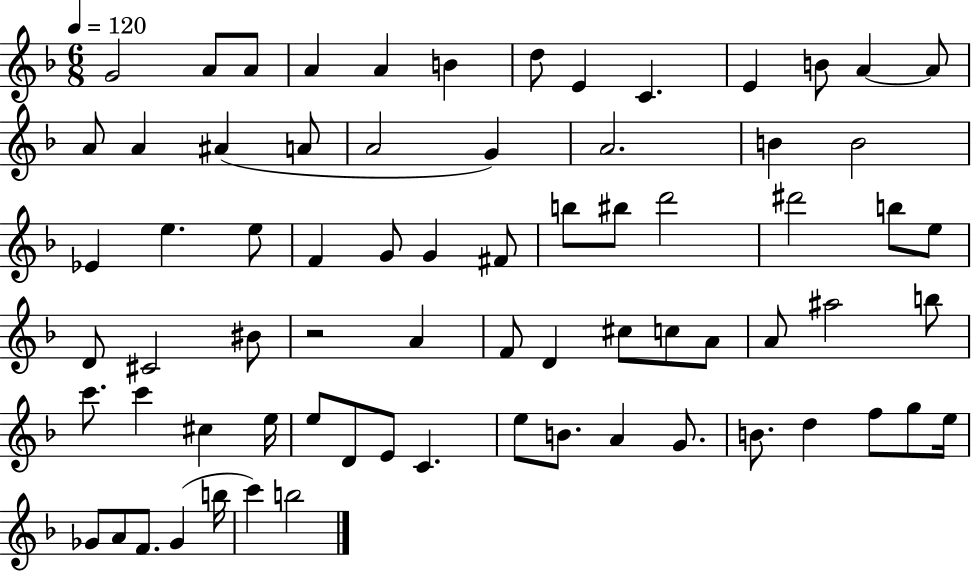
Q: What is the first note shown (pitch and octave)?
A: G4